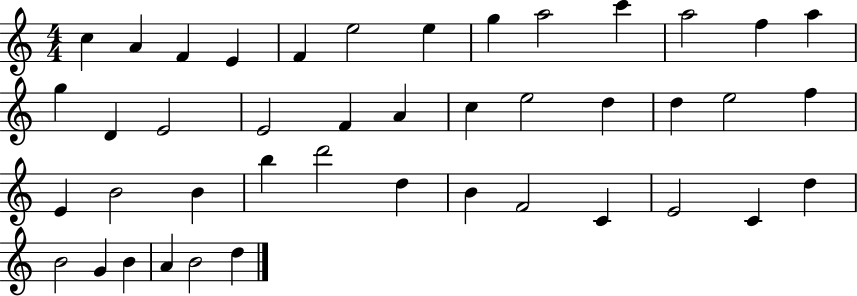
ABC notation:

X:1
T:
M:4/4
L:1/8
K:C
c2 A2 F2 E2 | F2 e4 e2 | g2 a4 c'2 | a4 f2 a2 |
g2 D2 E4 | E4 F2 A2 | c2 e4 d2 | d2 e4 f2 |
E2 B4 B2 | b2 d'4 d2 | B2 F4 C2 | E4 C2 d2 |
B4 G2 B2 | A2 B4 d2 |]